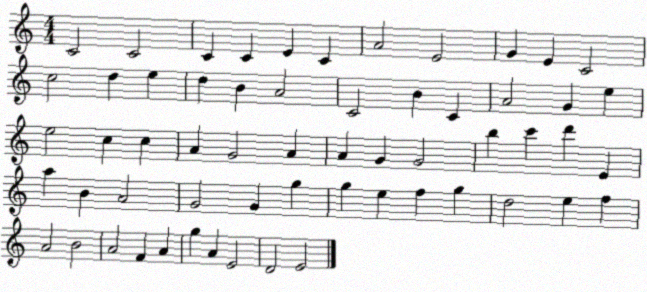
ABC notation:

X:1
T:
M:4/4
L:1/8
K:C
C4 C4 | C2 C2 E2 C2 | A4 E4 | G2 E2 C4 |
c4 d2 e2 | d2 B2 A4 | C4 B2 C2 | A4 G2 e2 |
e4 c2 c2 | A2 G4 A2 | A2 G2 G4 | b2 c'2 d'2 E2 |
a2 B2 A4 | G4 G2 g2 | g2 e2 f2 g2 | d4 e2 f2 |
A4 B4 | A4 F2 A2 | g2 A2 E4 | D4 E4 |]